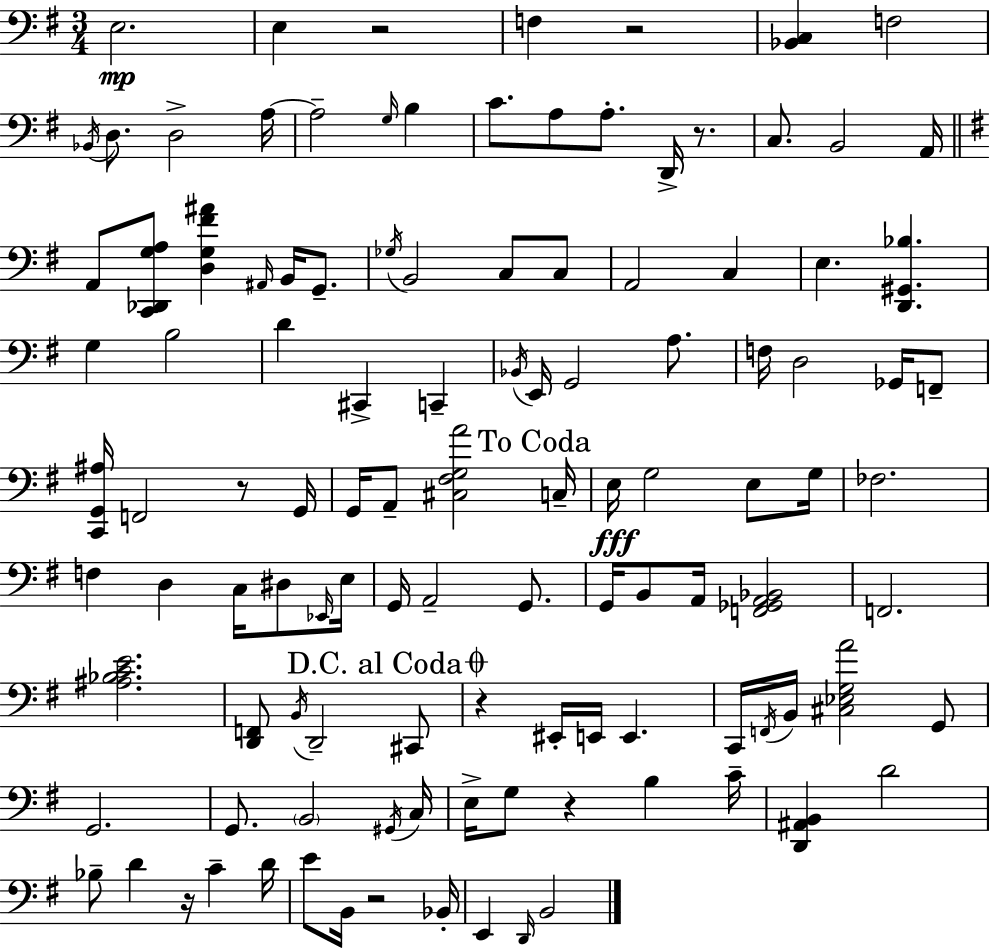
E3/h. E3/q R/h F3/q R/h [Bb2,C3]/q F3/h {Bb2/s} D3/e. D3/h A3/s A3/h {G3/s} B3/q C4/e. A3/e A3/e. D2/s R/e. C3/e. B2/h A2/s A2/e [C2,Db2,G3,A3]/e [D3,G3,F#4,A#4]/q {A#2/s} B2/s G2/e. {Gb3/s} B2/h C3/e C3/e A2/h C3/q E3/q. [D2,G#2,Bb3]/q. G3/q B3/h D4/q C#2/q C2/q {Bb2/s} E2/s G2/h A3/e. F3/s D3/h Gb2/s F2/e [C2,G2,A#3]/s F2/h R/e G2/s G2/s A2/e [C#3,F#3,G3,A4]/h C3/s E3/s G3/h E3/e G3/s Fb3/h. F3/q D3/q C3/s D#3/e {Eb2/s} E3/s G2/s A2/h G2/e. G2/s B2/e A2/s [F2,Gb2,A2,Bb2]/h F2/h. [A#3,Bb3,C4,E4]/h. [D2,F2]/e {B2/s} D2/h C#2/e R/q E#2/s E2/s E2/q. C2/s {F2/s} B2/s [C#3,Eb3,G3,A4]/h G2/e G2/h. G2/e. B2/h {G#2/s} C3/s E3/s G3/e R/q B3/q C4/s [D2,A#2,B2]/q D4/h Bb3/e D4/q R/s C4/q D4/s E4/e B2/s R/h Bb2/s E2/q {D2/s} B2/h